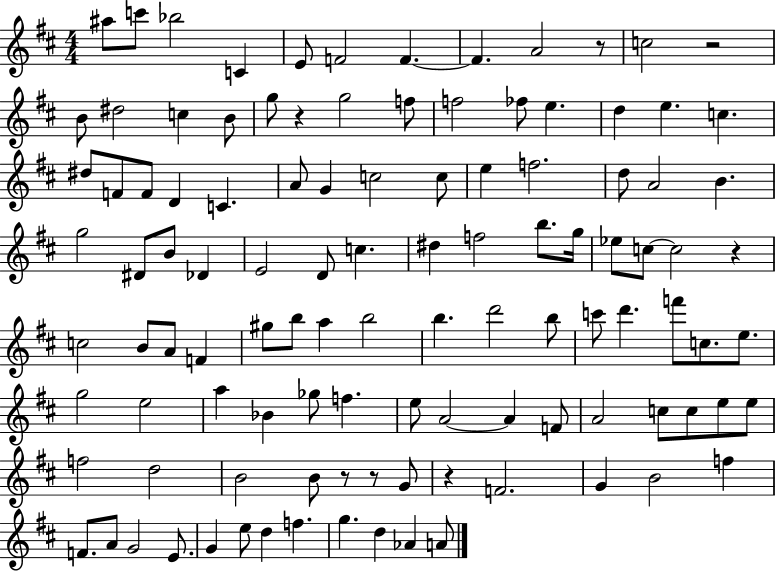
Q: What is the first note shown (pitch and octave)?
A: A#5